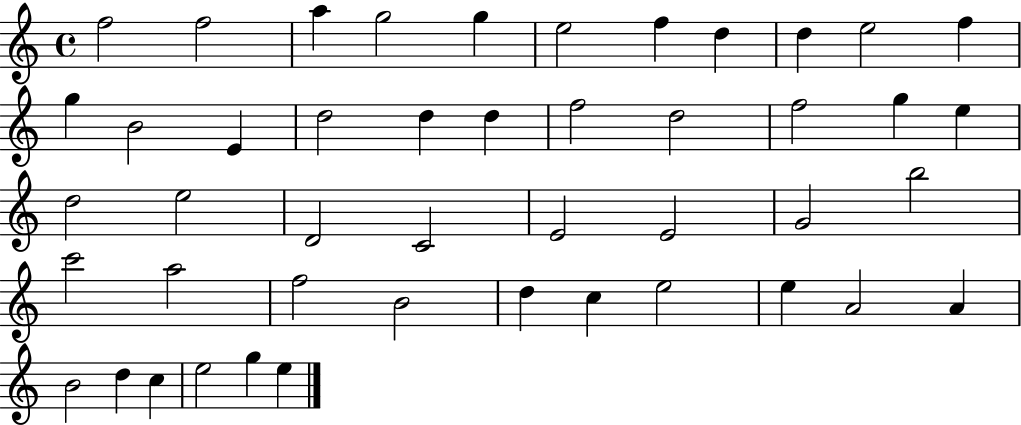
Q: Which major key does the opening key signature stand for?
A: C major